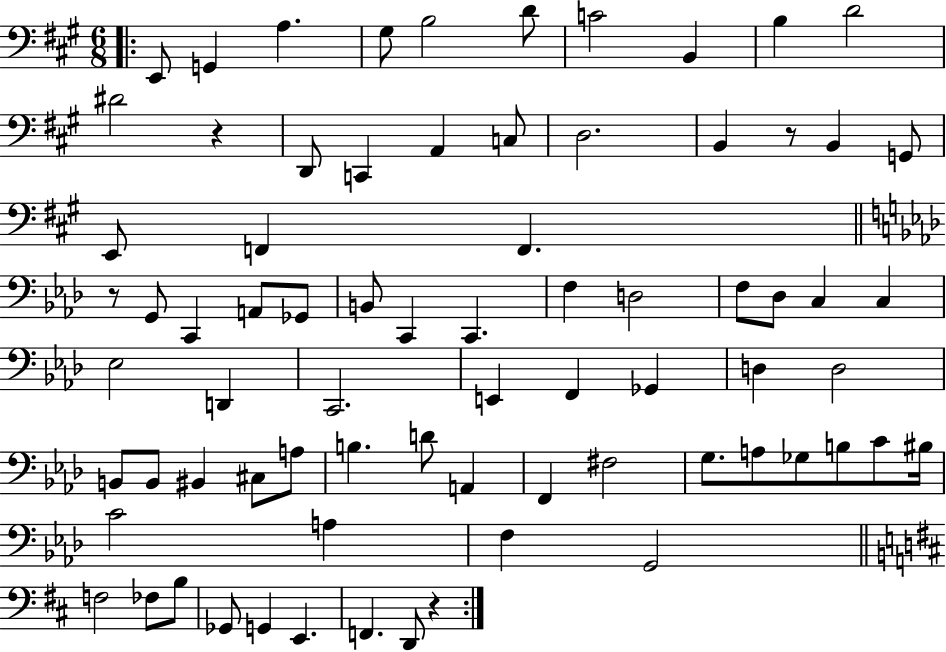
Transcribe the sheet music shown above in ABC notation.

X:1
T:
M:6/8
L:1/8
K:A clef=bass
|: E,, =G,,2 A,3 | G, B,4 D | =C4 B,,2 | B,2 D4 |
^D4 z2 | D,, =C,,2 A,,2 =C, | D,6 | B,,2 z B,,2 =G,, |
E,, =F,,2 =F,,3 ||
K:Ab clef=bass
z G,, C,,2 =A,, _G,, | =B,, C,,2 C,,3 | F,2 =D,4 | F, D, C,2 C,2 |
E,4 =D,,2 | C,,6 | =E,,2 F,,2 _G,,2 | =D,2 =D,4 |
=B,, =B,, ^B,,2 ^C, =A, | =B,3 =D =A,,2 | F,,2 ^F,4 | G,3/2 =A, _G, =B, C ^B,/2 |
C4 =A,2 | F,2 G,,4 ||
K:D clef=bass
=F,4 _F, B, | _G,, =G,,2 E,,3 | =F,,3 D,, z2 :|